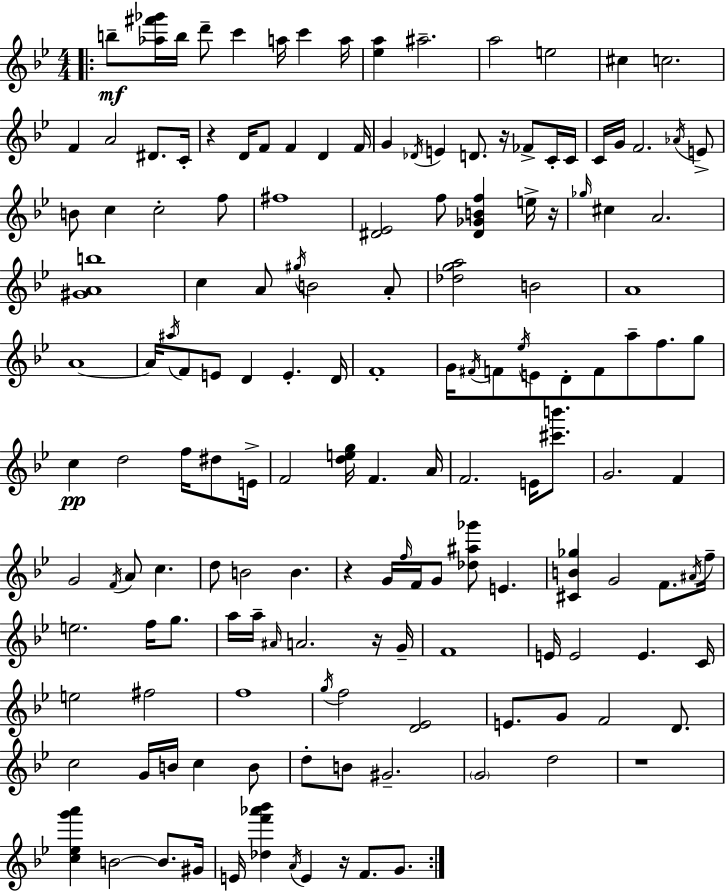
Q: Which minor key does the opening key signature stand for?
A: G minor